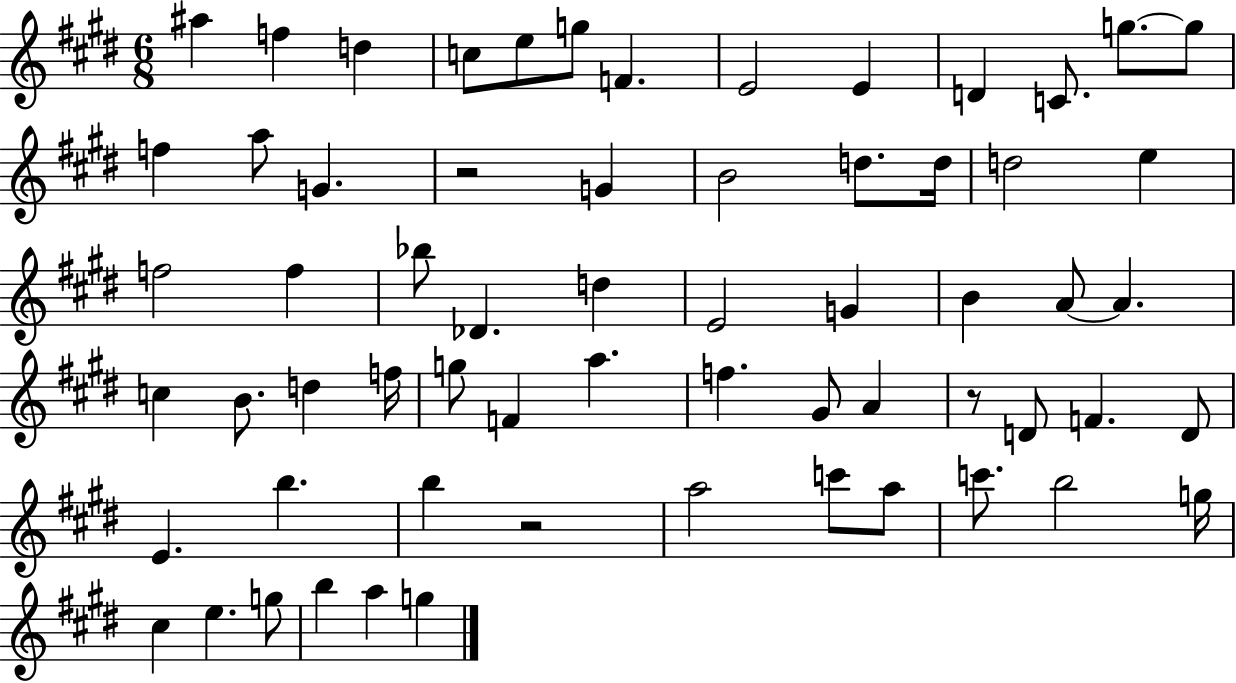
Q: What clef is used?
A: treble